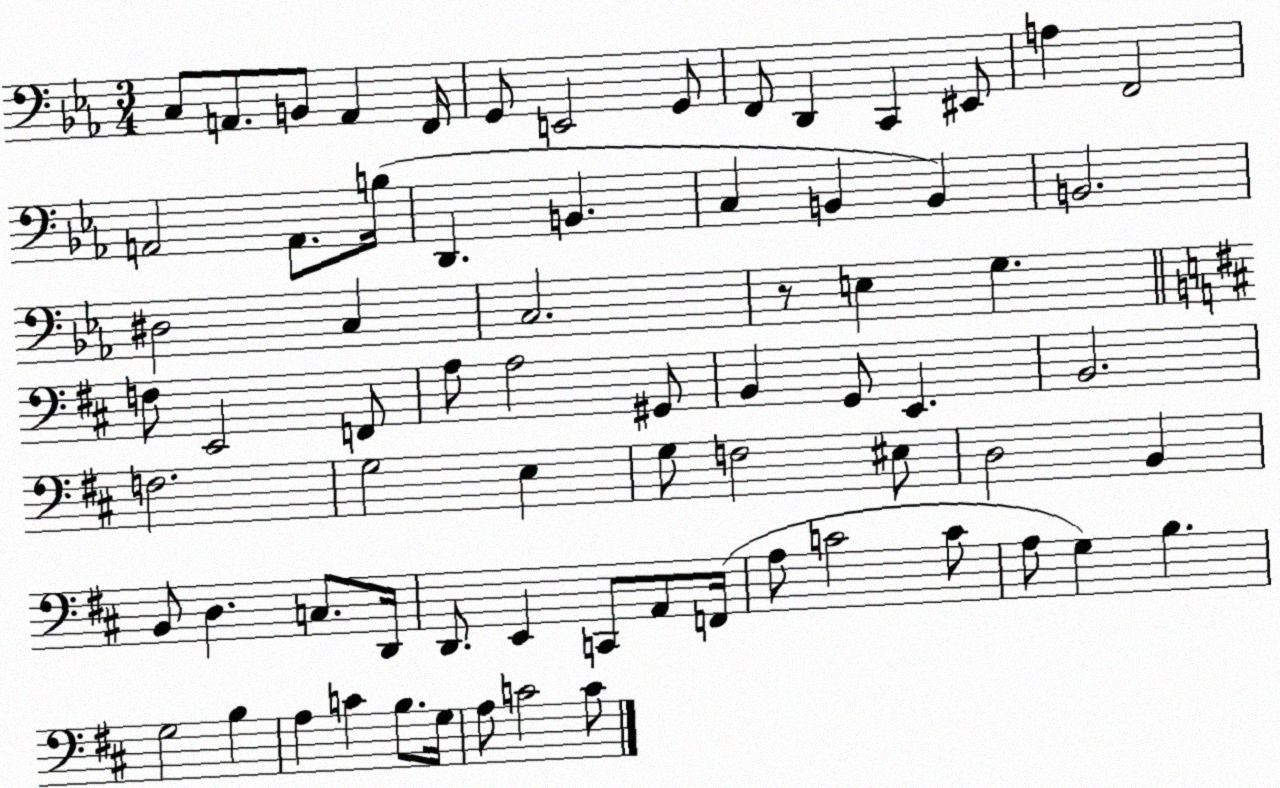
X:1
T:
M:3/4
L:1/8
K:Eb clef=bass
C, =A,,3/2 =B,, =A,,2 F,,/2 | G,, =E,,4 G,, | F,, D,,2 C,,2 ^E,, | =A,2 F,,4 |
=A,,4 =A,,3/2 (=B,/2 | D,,3 =B,,3 | C,2 =B,,2 =B,,2) | =B,,6 |
^D,4 C,2 | C,6 | z =E,2 G,3 ||
K:D clef=bass
=F, E,,4 =F,, | A, A,4 ^G,, | B,,2 G,, E,,3 | B,,6 |
=F,6 | G,4 E,2 | G, =F,4 ^E, | D,4 B,,2 |
B,, D,3 =C,3/2 D,,/2 | D,,3/2 E,,2 =C,, A,, (=F,,/2 | A, =C4 =C | A, G,2) B,3 |
G,4 B,2 | A,2 =C2 B,3/2 G,/2 | A, =C4 =C |]